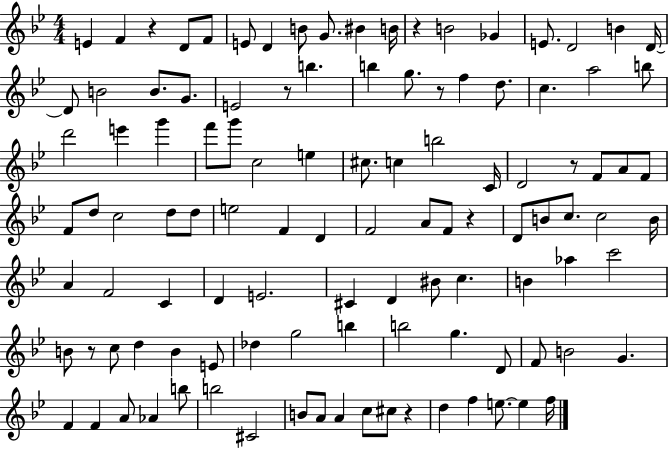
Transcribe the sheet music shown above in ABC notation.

X:1
T:
M:4/4
L:1/8
K:Bb
=E2 F2 z2 D F | =E D2 =B G3/2 ^B2 =B/2 | z2 =B4 _G2 | =E3/2 D4 =B2 D/2- |
D =B4 =B3/2 G3/2 | =E4 z =b3 | =b2 g3/2 z f2 d3/2 | c3 a4 =b |
d'4 =e'2 g'2 | f' g' c4 =e2 | ^c3/2 =c2 =b4 =C/2 | D4 z F A F |
F d c4 d d | =e4 F2 D2 | F4 A F z2 | D =B c3/2 c4 =B/2 |
A2 F4 C2 | D2 =E6 | ^C2 D2 ^B =c3 | =B2 _a2 c'4 |
=B z c d2 =B2 =E | _d2 g4 =b2 | =b4 g3 D | F =B4 G3 |
F2 F2 A _A2 =b | =b4 ^C4 | =B A A2 c ^c z2 | d2 f2 =e3/2- =e2 f/2 |]